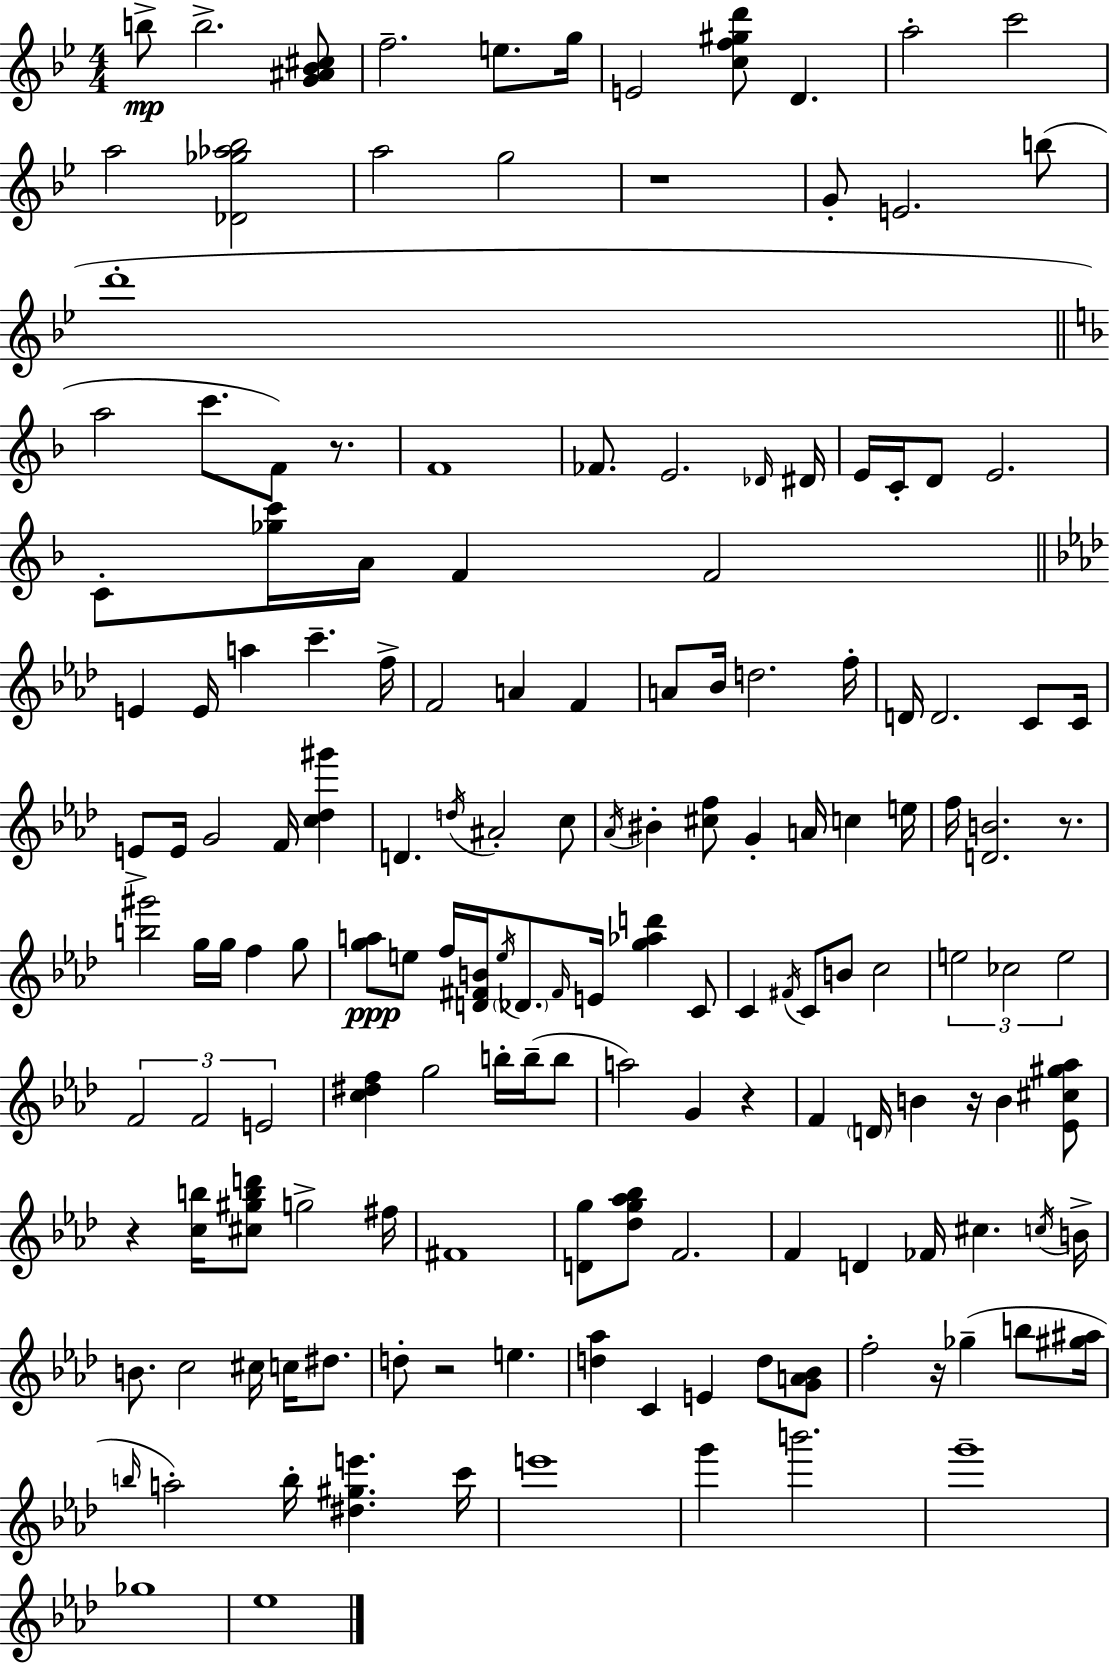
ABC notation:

X:1
T:
M:4/4
L:1/8
K:Bb
!mp!!accent!=b !accent!=b6 [G^A_B^c] | !tenuto!f6 =e3/2 g/2 | =E4 [cf^gd'] D3 | .a4 c'4 |
a4 [_D_g_ab]4 | a4 g4 | z8 | .G =E6 (=b |
.d'8 ||
K:Dm
a4 c'3/2 F) z3/2 | F8 | _F3/2 E6 {_D/2} ^D/2 | E/2 .C/2 D E6 |
.C [_gc']/2 A/2 F2 F4 ||
K:Ab
=E2 =E/2 =a2 !tenuto!c'3 !accent!f/2 | F4 =A2 F2 | =A B/2 =d6 .f/2 | =D/2 =D6 C C/2 |
!accent!=E =E/2 G4 F/2 [cd^g']2 | =D3 {/=d/2} .^A4 c | {/A/2} .^B2 [^cf] .G2 =A/2 =c2 =e/2 | f/2 [=D=B]6 z3/2 |
[=b^g']4 =g/2 =g/2 f2 =g | !ppp![g=a] =e f/2 [=D^F=B]/2 {/=e/2} _D3/2 {^F/2} =E/2 [g_a=d']2 C | C2 {/^F/2} C =B c4 | (3=e4 _c4 =e4 |
(3F4 F4 =E4 | [c^df]2 g4 .=b/2 (!tenuto!=b/2 =b | =a4) G2 z2 | F2 =D/2 =B2 z/2 =B2 [E^c^ga] |
z2 [c=b]/2 [^c^g=b=d'] !accent!=g4 ^f/2 | ^F8 | [=Dg] [_dgab] F6 | F2 =D2 _F/2 ^c3 {/=c/2} !accent!=B/2 |
=B3/2 c4 ^c/2 =c/2 ^d3/2 | .=d z4 =e3 | [=da]2 C2 =E2 =d [G=AB] | .f4 z/2 (!tenuto!_g2 =b [^g^a]/2 |
{=b/2} .=a4) .=b/2 [^d^g=e']3 c'/2 | =e'8 | g'2 =b'6 | !tenuto!g'8 |
_g8 | e8 |]